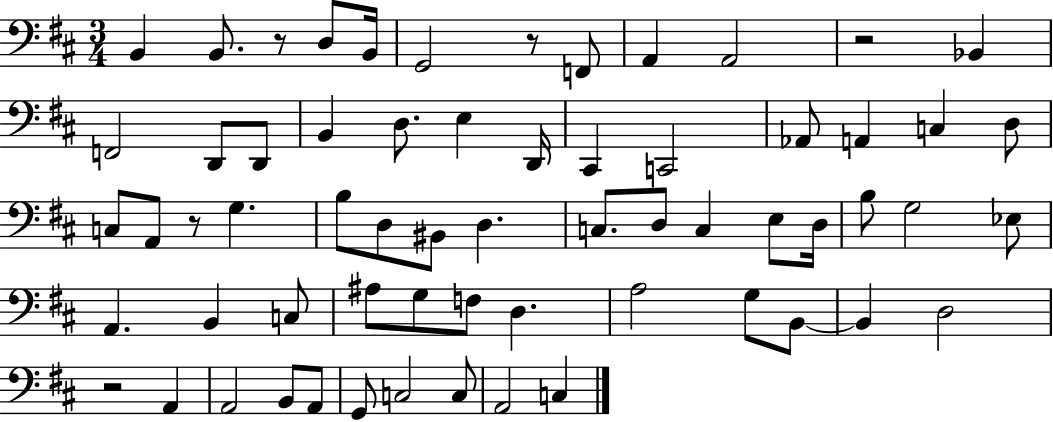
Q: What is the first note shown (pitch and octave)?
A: B2